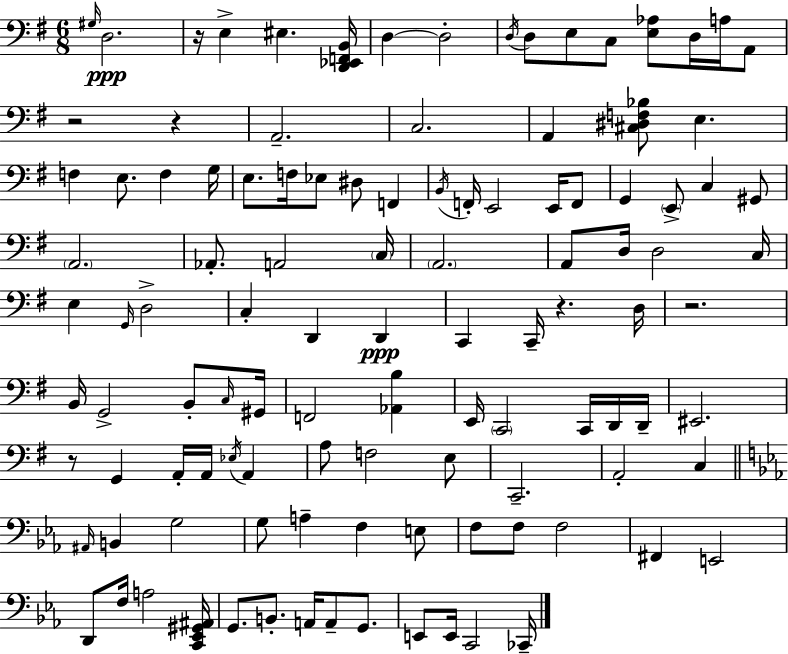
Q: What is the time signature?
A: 6/8